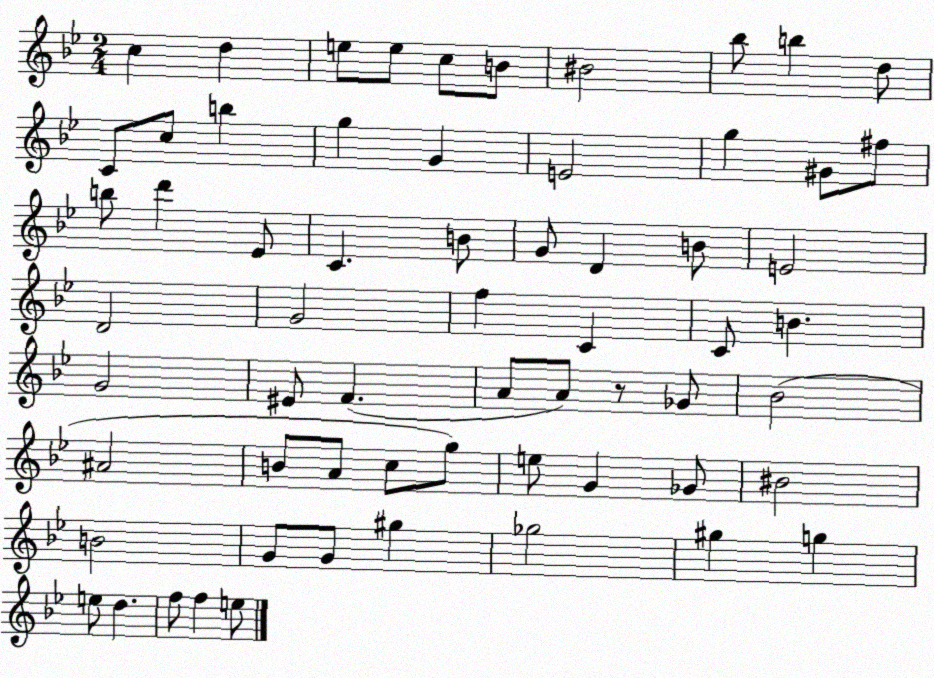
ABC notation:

X:1
T:
M:2/4
L:1/8
K:Bb
c2 d2 | =e =e c =B | ^B4 | b =b2 d |
C c =b2 | g2 G2 | =E4 | g2 ^G ^f |
=b d'2 E | C3 =B | G D2 =B | =E4 |
D4 | G4 | f2 C2 | C =B3 |
G4 | ^E (F3 | A A) z _G | (B4 |
^A4 | =B A c g) | =e G2 _G | ^B4 |
=B4 | G G ^g2 | _g4 | ^g2 =g2 |
=e d3 | f f2 =e |]